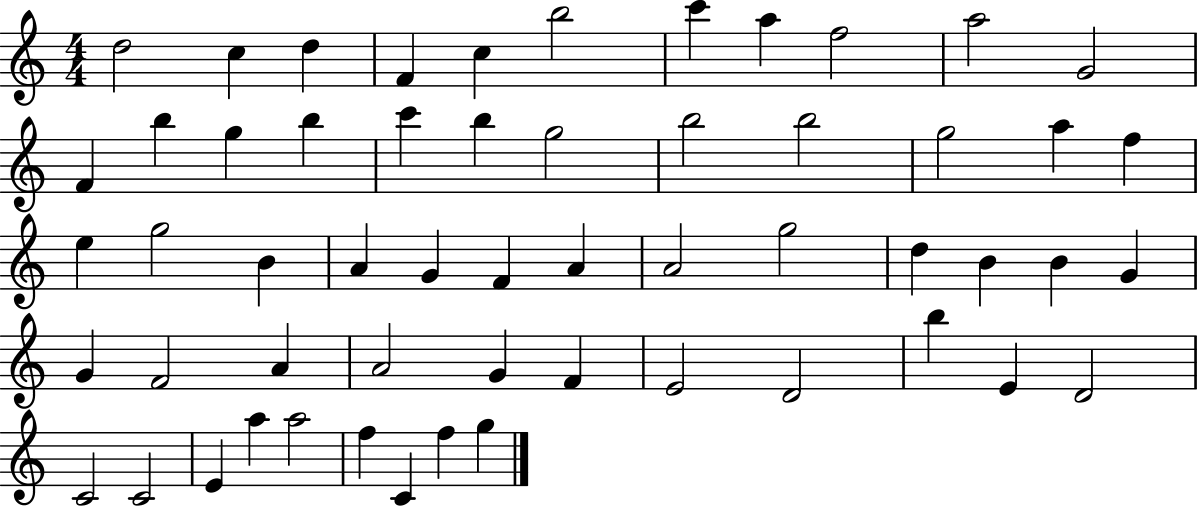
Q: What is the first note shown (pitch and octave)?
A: D5